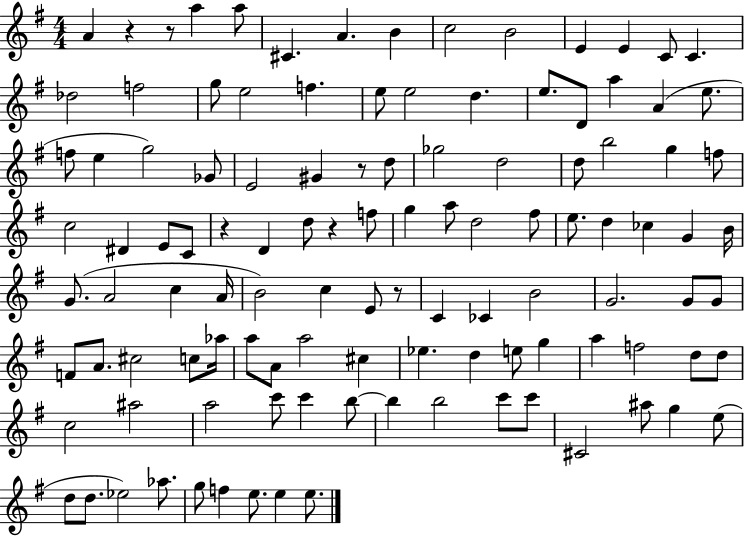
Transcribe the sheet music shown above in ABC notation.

X:1
T:
M:4/4
L:1/8
K:G
A2 z2 z a2 a | ^C3 A3 B2 | c4 B4 | E2 E2 C C3 |
_d4 =f4 | g e4 =f3 | e e4 d3 | e3/2 D a2 (A2 e3/2 |
=f e2 g4) _G | E4 ^G2 z d | _g4 d4 | d b4 g2 =f |
c4 ^D2 E C | z2 D2 d z2 =f | g2 a d4 f | e3/2 d2 _c2 G2 B/2 |
(G3/2 A4 c2 A/2 | B4) c2 E z | C2 _C2 B4 | G6 G G |
=F A3/2 ^c4 =c _a/2 | a A a4 ^c2 | _e3 d2 =e g2 | a2 =f4 d d |
c4 ^a4 | a4 c' c'2 b- | b2 b4 c' c' | ^C4 ^a g2 (e |
d d3/2 _e4) _a3/2 | g =f2 e3/2 e2 e3/2 |]